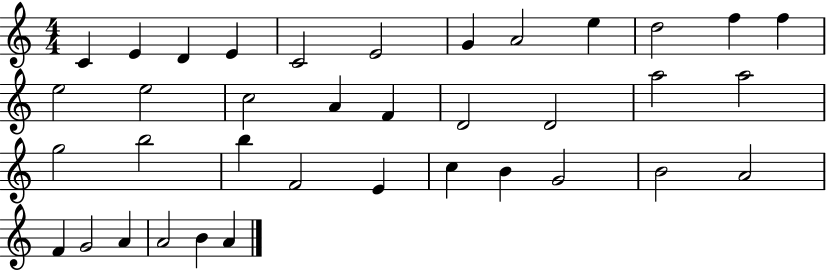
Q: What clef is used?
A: treble